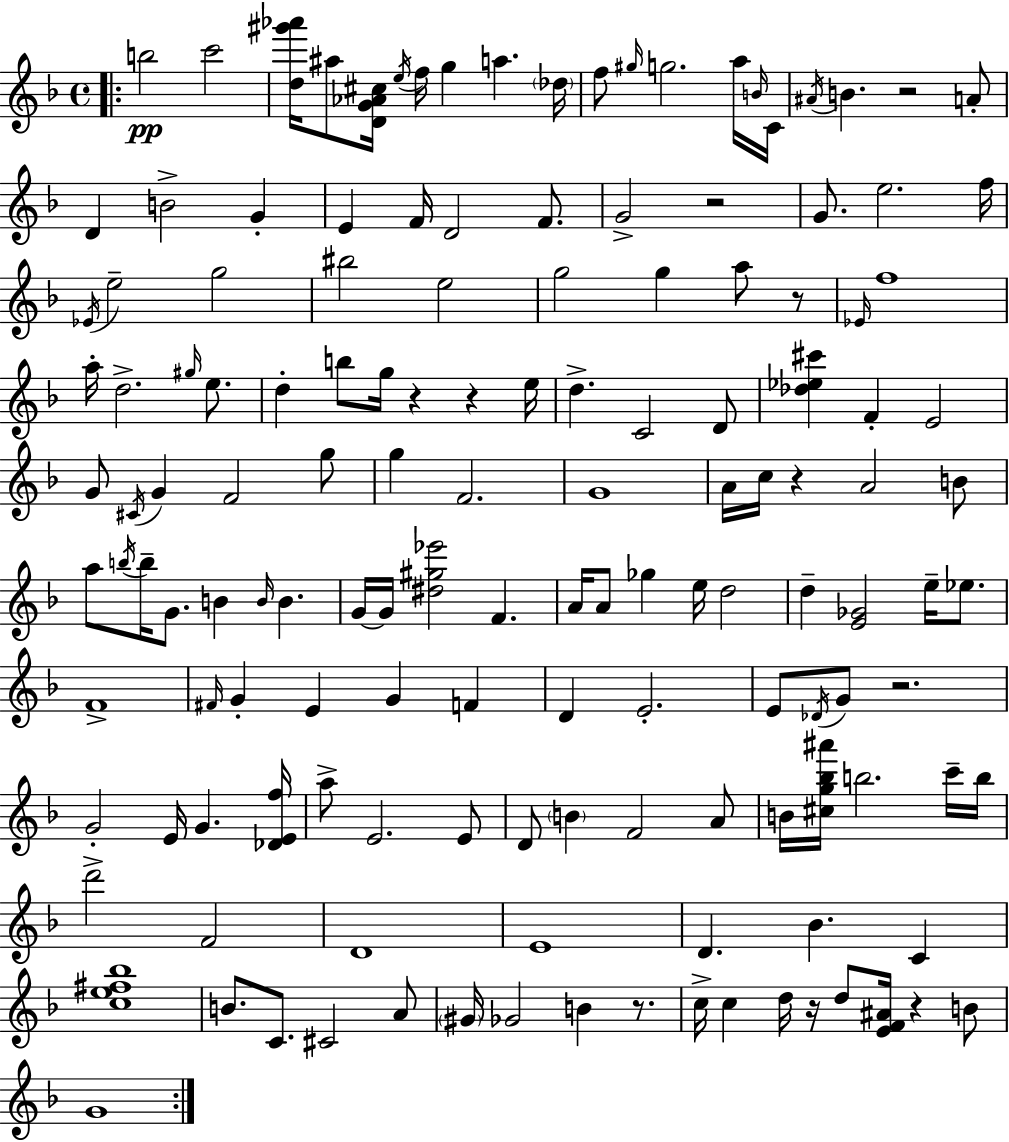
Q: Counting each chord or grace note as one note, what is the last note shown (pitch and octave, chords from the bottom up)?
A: G4